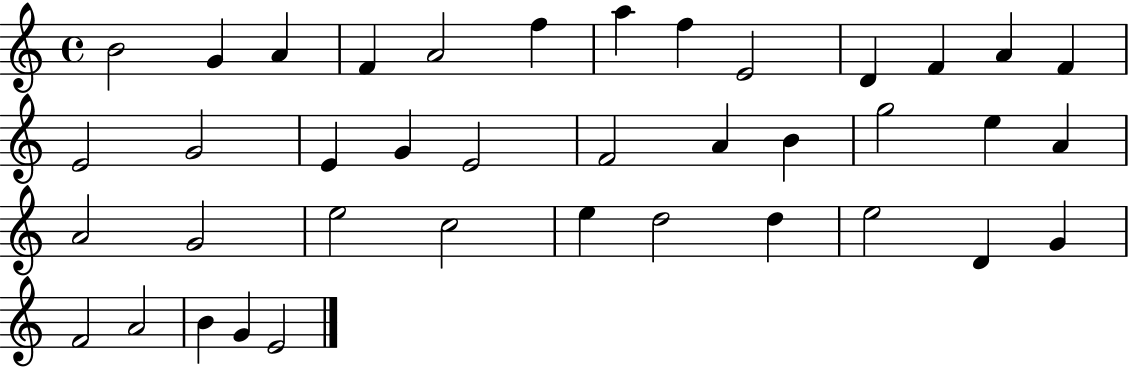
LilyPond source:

{
  \clef treble
  \time 4/4
  \defaultTimeSignature
  \key c \major
  b'2 g'4 a'4 | f'4 a'2 f''4 | a''4 f''4 e'2 | d'4 f'4 a'4 f'4 | \break e'2 g'2 | e'4 g'4 e'2 | f'2 a'4 b'4 | g''2 e''4 a'4 | \break a'2 g'2 | e''2 c''2 | e''4 d''2 d''4 | e''2 d'4 g'4 | \break f'2 a'2 | b'4 g'4 e'2 | \bar "|."
}